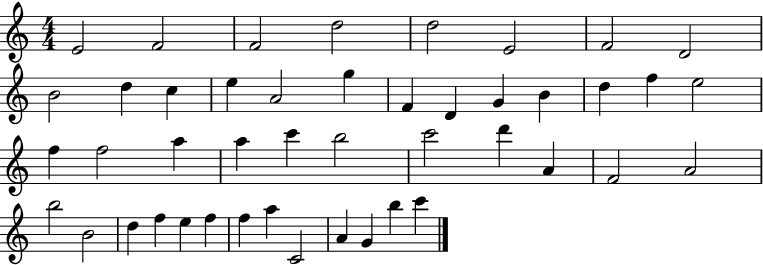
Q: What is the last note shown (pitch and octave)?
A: C6